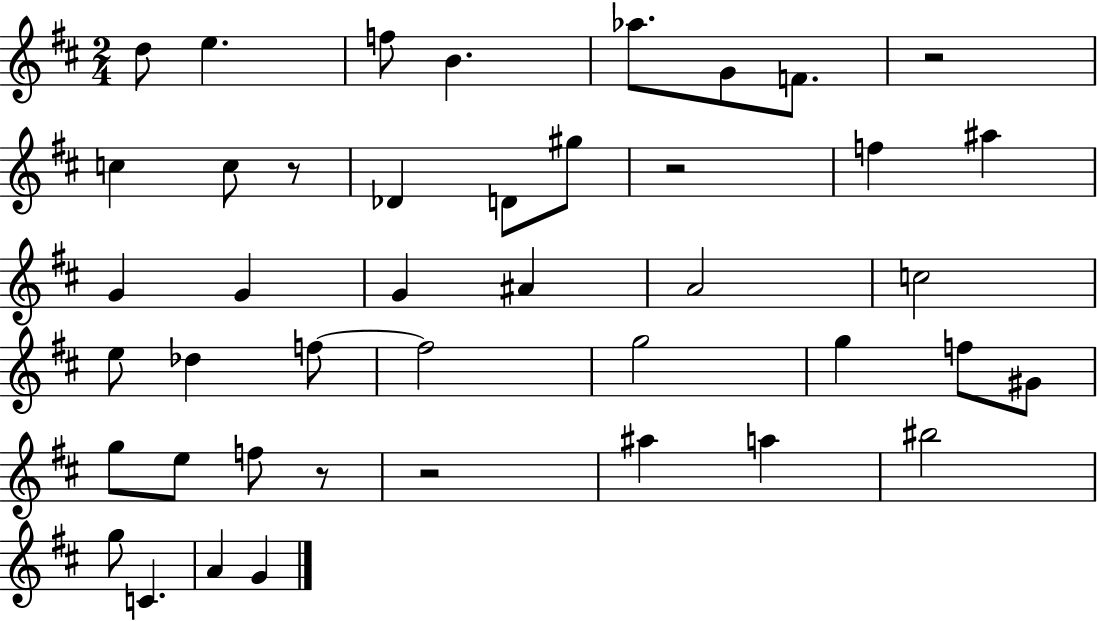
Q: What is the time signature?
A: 2/4